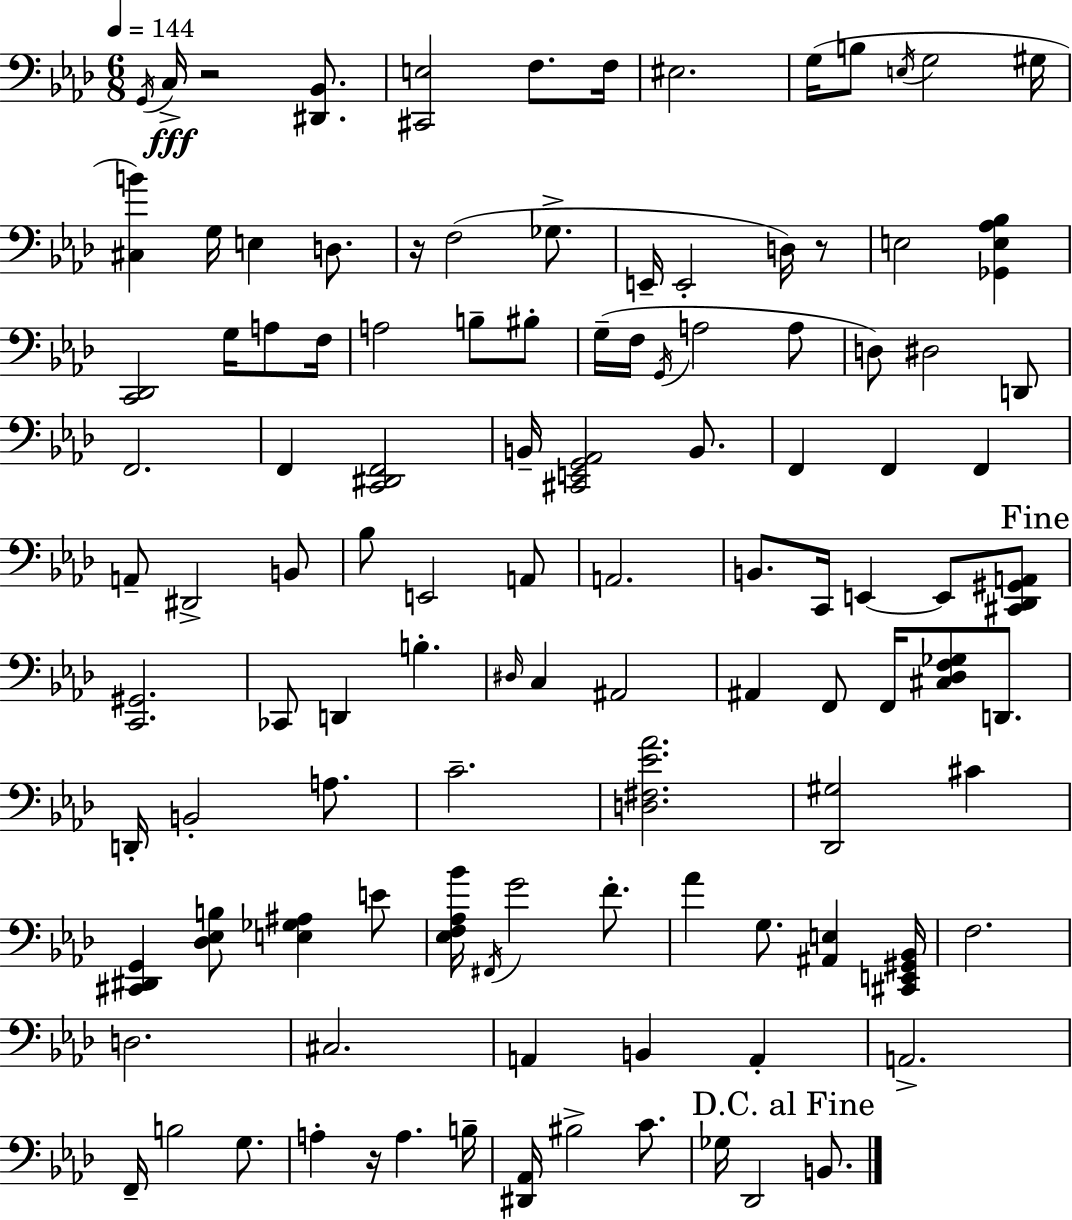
X:1
T:
M:6/8
L:1/8
Q:1/4=144
K:Fm clef=bass
{/G,,/2} !fff!!accent!C,/2 z4 [^D,,B,,]3/2 | [^C,,=E,]4 F,3/2 F,/2 | ^E,6 | (G,/2 =B, {/=E,/2} G,4 ^G,/2 |
[^C,=B]2) G,/2 =E,2 =D,3/2 | z/2 (F,4 !accent!_G,3/2 | !tenuto!=E,,/2 .=E,,4 =D,/2) z | =E,4 [_G,,=E,A,B,]2 |
[C,,D,,]4 G,/2 =A, F,/2 | =A,4 !tenuto!=B, .^B, | (!tenuto!G,/2 F,/2 {/G,,/2} =A,4 =A, | =D,) ^D,4 =D,, |
F,,6 | F,,2 [C,,^D,,F,,]4 | !tenuto!=B,,/2 [^C,,=E,,G,,A,,]4 =B,,3/2 | F,,2 F,,2 F,,2 |
!tenuto!=A,, !accent!^D,,4 =B,, | B, =E,,4 =A,, | =A,,6 | =B,,3/2 C,,/2 =E,,2- =E,, [^C,,D,,^G,,=A,,] "^Fine"|
[C,,^G,,]6 | _C,, =D,,2 .=B,3 | {^D,/2} C,2 ^A,,4 | ^A,,2 F,, F,,/2 [^C,D,F,_G,] =D,,3/2 |
.=D,,/2 .=B,,4 =A,3/2 | !tenuto!C6 | [=D,^F,EA]6 | [D,,^G,]4 ^C2 |
[^C,,^D,,G,,]2 [_D,E,=B,] [=E,_G,^A,]2 =E | [E,F,A,B]/2 {/^F,,/2} G4 .=F3/2 | A2 G,3/2 [^A,,=E,]2 [^C,,=E,,^G,,B,,]/2 | F,6 |
=D,6 | ^C,6 | =A,,2 =B,,2 .=A,,2 | !accent!=A,,6 |
!tenuto!F,,/2 =B,4 G,3/2 | .=A,2 z/2 =A,3 !tenuto!=B,/2 | [^D,,A,,]/2 !accent!^B,4 C3/2 | _G,/2 D,,4 =B,,3/2 "^D.C. al Fine"|]